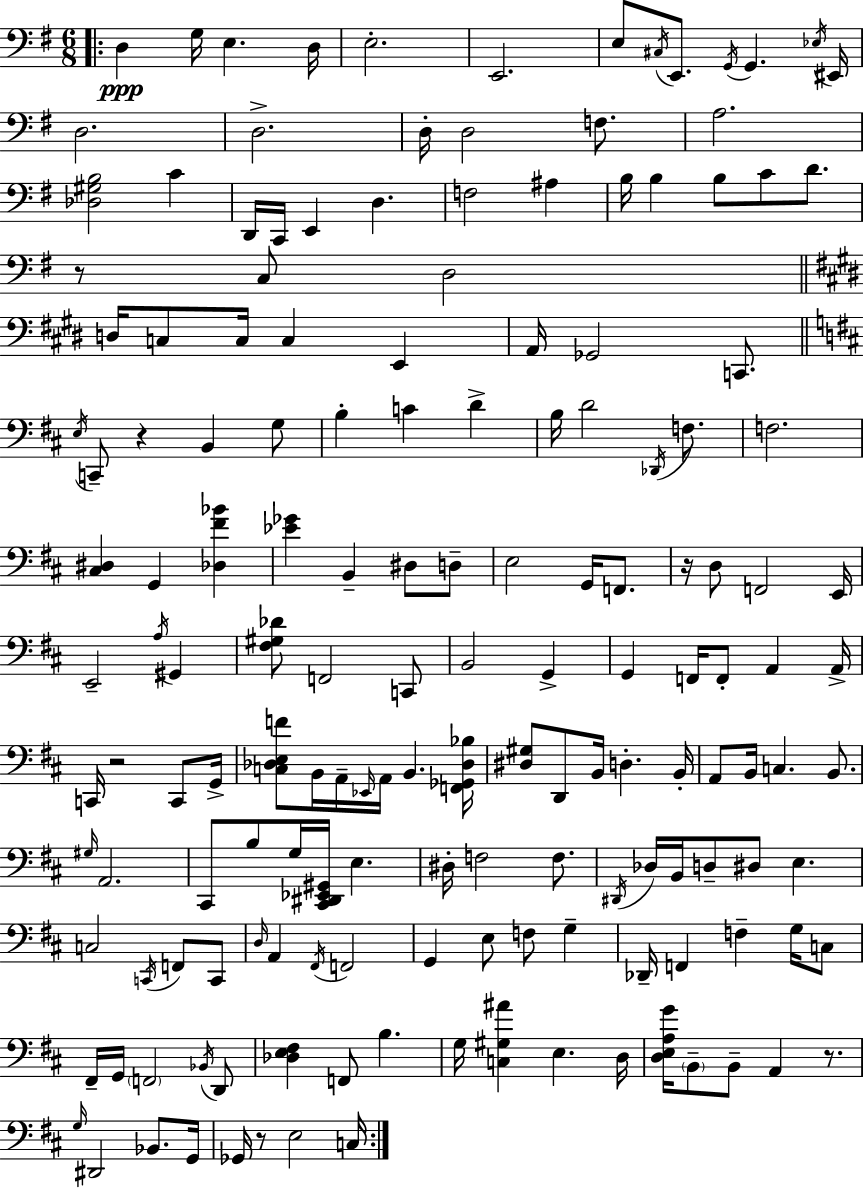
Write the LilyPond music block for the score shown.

{
  \clef bass
  \numericTimeSignature
  \time 6/8
  \key g \major
  \repeat volta 2 { \bar ".|:" d4\ppp g16 e4. d16 | e2.-. | e,2. | e8 \acciaccatura { cis16 } e,8. \acciaccatura { g,16 } g,4. \acciaccatura { ees16 } eis,16 | \break d2. | d2.-> | d16-. d2 f8. | a2. | \break <des gis b>2 c'4 | d,16 c,16 e,4 d4. | f2 ais4 | b16 b4 b8 c'8 d'8. | \break r8 c8 d2 | \bar "||" \break \key e \major d16 c8 c16 c4 e,4 | a,16 ges,2 c,8. | \bar "||" \break \key b \minor \acciaccatura { e16 } c,8-- r4 b,4 g8 | b4-. c'4 d'4-> | b16 d'2 \acciaccatura { des,16 } f8. | f2. | \break <cis dis>4 g,4 <des fis' bes'>4 | <ees' ges'>4 b,4-- dis8 d8-- | e2 g,16 f,8. | r16 d8 f,2 e,16 | \break e,2-- \acciaccatura { a16 } gis,4 | <fis gis des'>8 f,2 c,8 | b,2 g,4-> | g,4 f,16 f,8-. a,4 a,16-> | \break c,16 r2 c,8 g,16-> | <c des e f'>8 b,16 a,16-- \grace { ees,16 } a,16 b,4. <f, ges, des bes>16 | <dis gis>8 d,8 b,16 d4.-. b,16-. | a,8 b,16 c4. b,8. | \break \grace { gis16 } a,2. | cis,8 b8 g16 <cis, dis, ees, gis,>16 e4. | dis16-. f2 f8. | \acciaccatura { dis,16 } des16 b,16 d8-- dis8 e4. | \break c2 \acciaccatura { c,16 } f,8 c,8 | \grace { d16 } a,4 \acciaccatura { fis,16 } f,2 | g,4 e8 f8 g4-- | des,16-- f,4 f4-- g16 c8 | \break fis,16-- g,16 \parenthesize f,2 \acciaccatura { bes,16 } d,8 | <des e fis>4 f,8 b4. | g16 <c gis ais'>4 e4. d16 | <d e a g'>16 \parenthesize b,8-- b,8-- a,4 r8. | \break \grace { g16 } dis,2 bes,8. g,16 | ges,16 r8 e2 c16 | }
}